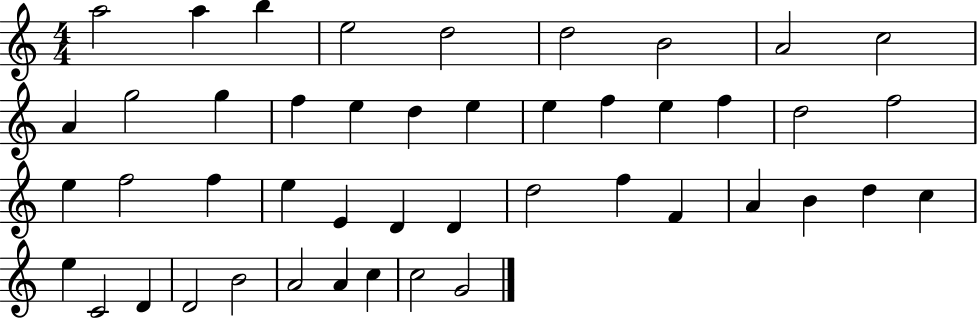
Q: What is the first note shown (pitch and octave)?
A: A5